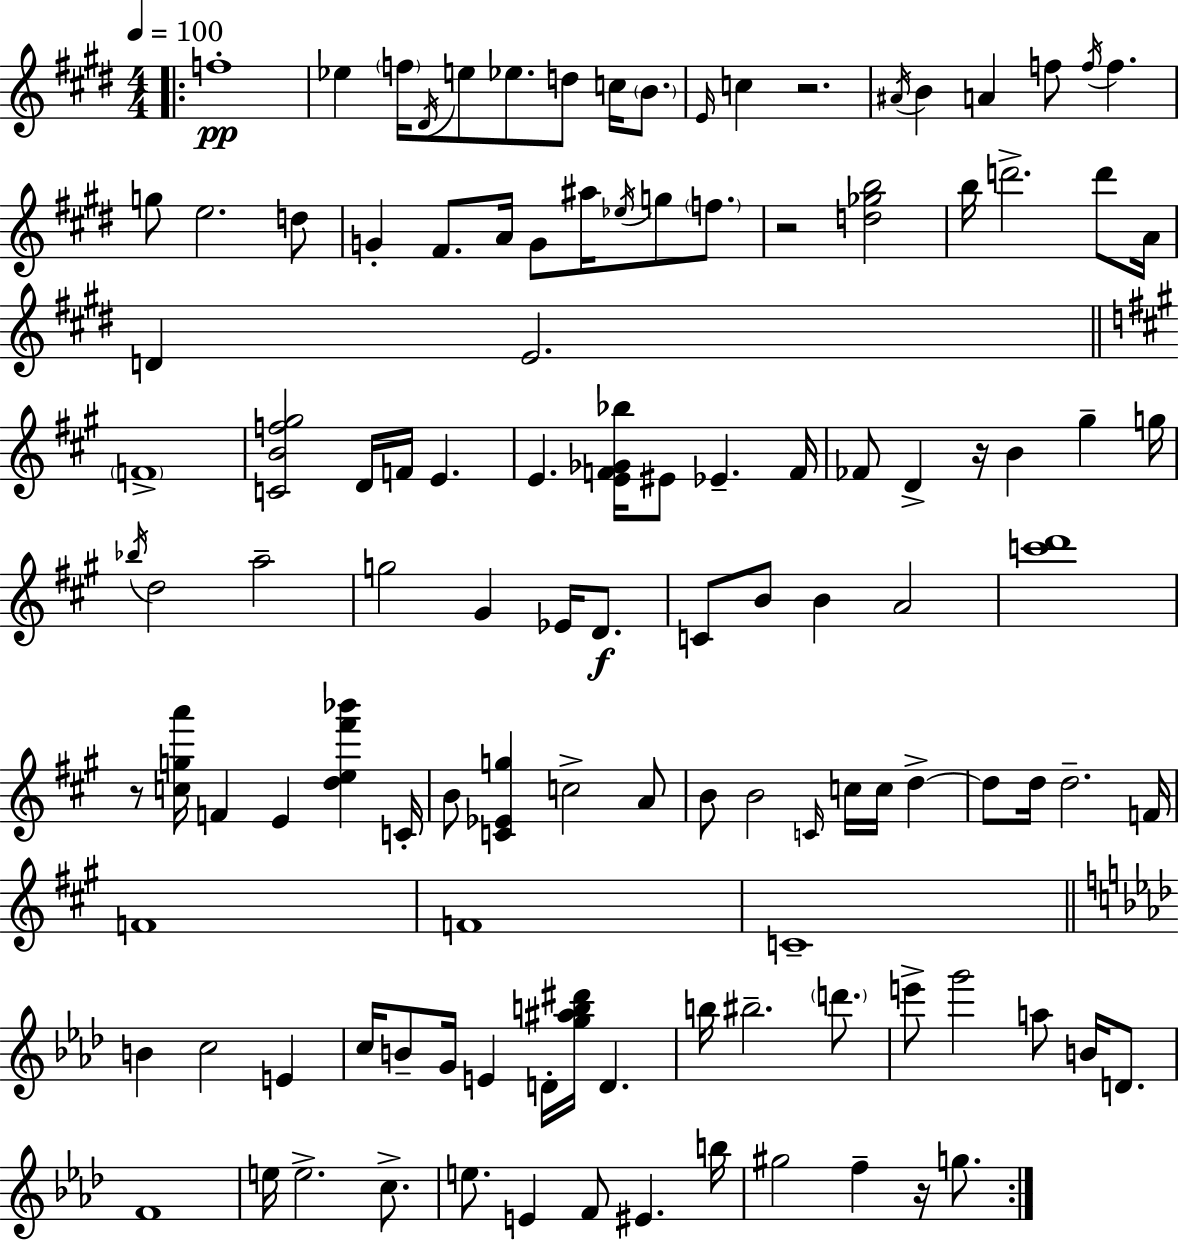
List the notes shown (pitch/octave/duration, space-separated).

F5/w Eb5/q F5/s {D#4/s} E5/e Eb5/e. D5/e C5/s B4/e. {E4/s} C5/q R/h. {A#4/s} B4/q A4/q F5/e {F5/s} F5/q. G5/e E5/h. D5/e G4/q F#4/e. A4/s G4/e A#5/s {Eb5/s} G5/e F5/e. R/h [D5,Gb5,B5]/h B5/s D6/h. D6/e A4/s D4/q E4/h. F4/w [C4,B4,F5,G#5]/h D4/s F4/s E4/q. E4/q. [E4,F4,Gb4,Bb5]/s E#4/e Eb4/q. F4/s Fb4/e D4/q R/s B4/q G#5/q G5/s {Bb5/s} D5/h A5/h G5/h G#4/q Eb4/s D4/e. C4/e B4/e B4/q A4/h [C6,D6]/w R/e [C5,G5,A6]/s F4/q E4/q [D5,E5,F#6,Bb6]/q C4/s B4/e [C4,Eb4,G5]/q C5/h A4/e B4/e B4/h {C4/s} C5/s C5/s D5/q D5/e D5/s D5/h. F4/s F4/w F4/w C4/w B4/q C5/h E4/q C5/s B4/e G4/s E4/q D4/s [G5,A#5,B5,D#6]/s D4/q. B5/s B#5/h. D6/e. E6/e G6/h A5/e B4/s D4/e. F4/w E5/s E5/h. C5/e. E5/e. E4/q F4/e E#4/q. B5/s G#5/h F5/q R/s G5/e.